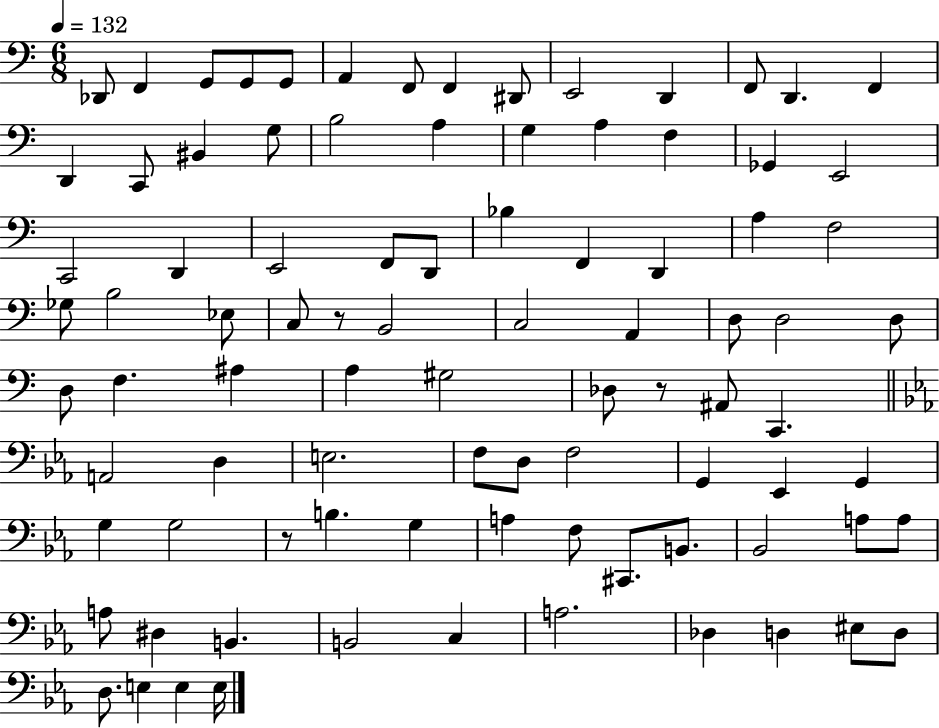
{
  \clef bass
  \numericTimeSignature
  \time 6/8
  \key c \major
  \tempo 4 = 132
  des,8 f,4 g,8 g,8 g,8 | a,4 f,8 f,4 dis,8 | e,2 d,4 | f,8 d,4. f,4 | \break d,4 c,8 bis,4 g8 | b2 a4 | g4 a4 f4 | ges,4 e,2 | \break c,2 d,4 | e,2 f,8 d,8 | bes4 f,4 d,4 | a4 f2 | \break ges8 b2 ees8 | c8 r8 b,2 | c2 a,4 | d8 d2 d8 | \break d8 f4. ais4 | a4 gis2 | des8 r8 ais,8 c,4. | \bar "||" \break \key ees \major a,2 d4 | e2. | f8 d8 f2 | g,4 ees,4 g,4 | \break g4 g2 | r8 b4. g4 | a4 f8 cis,8. b,8. | bes,2 a8 a8 | \break a8 dis4 b,4. | b,2 c4 | a2. | des4 d4 eis8 d8 | \break d8. e4 e4 e16 | \bar "|."
}